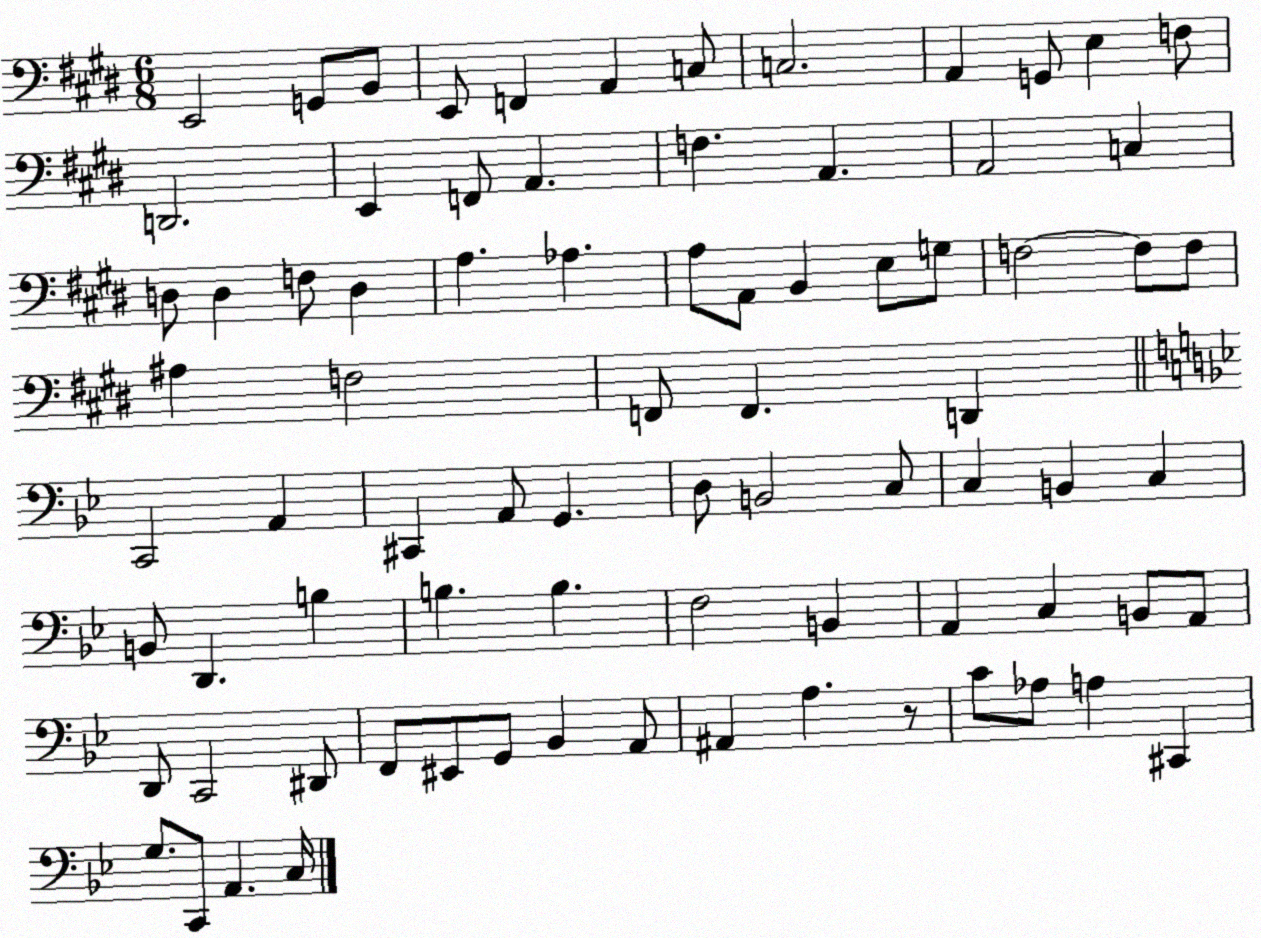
X:1
T:
M:6/8
L:1/8
K:E clef=bass
E,,4 =G,, B,, | E,, =F,,2 A,,2 =C, | =C,6 | A,,2 =G,, E,2 =F, |
=D,,6 | E,,2 =F,, A,,3 | =F,3 A,,3 | A,,4 =C,2 |
=D, =D,2 =F, =D,2 | A,3 _A,3 | A, A,, B,,2 E, =G, | =F,4- =F, =F, |
^A,2 =F,4 | =F,, =F,,3 =D,,2 ||
K:Gm clef=bass
C,,4 A,,2 | ^C,,2 A,, G,,3 | D, =B,,4 C, | C,2 =B,,2 C,2 |
=B,, D,,3 =B,2 | =B,3 =B,3 | F,4 =B,,2 | A,,2 C,2 =B,, A,, |
D,, C,,4 ^D,, | F,, ^E,, G,, B,,2 A,, | ^A,,2 =A,3 z | C _A, =A,2 ^C,,2 |
G,3/2 C,, A,,3 C,/2 |]